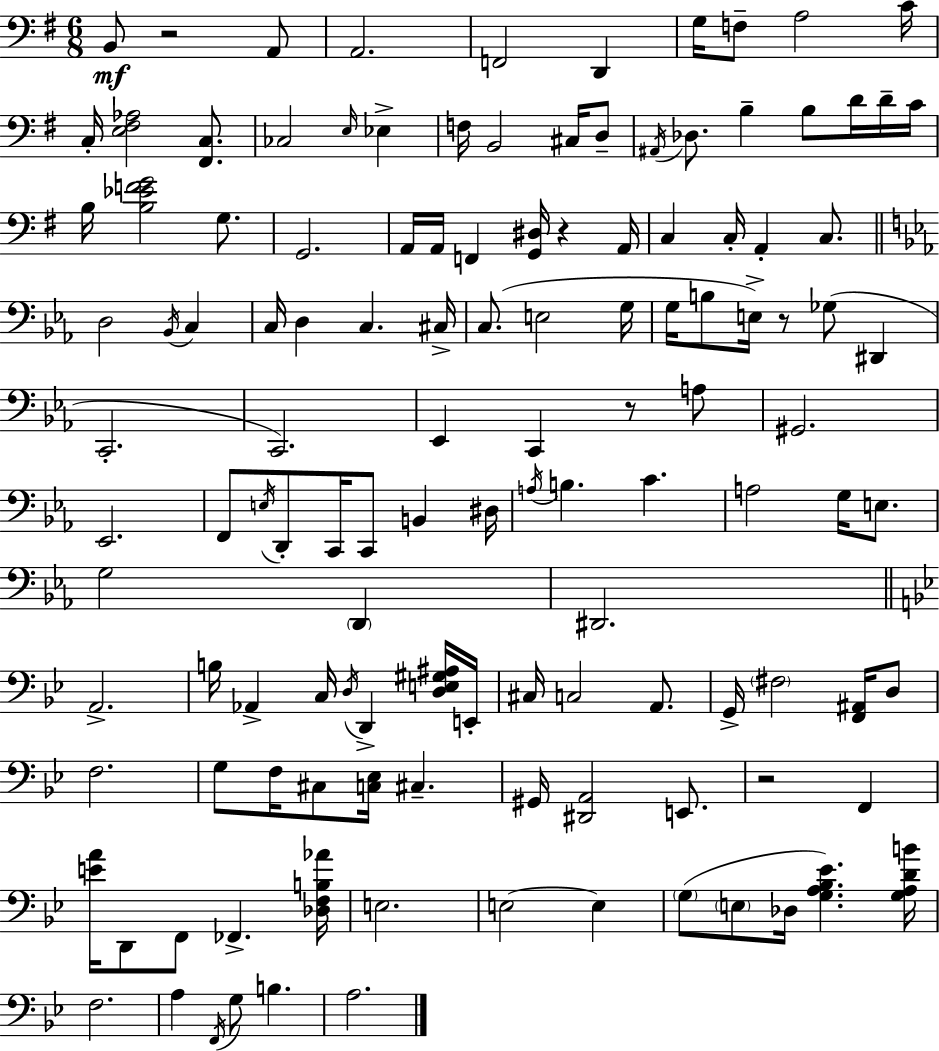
B2/e R/h A2/e A2/h. F2/h D2/q G3/s F3/e A3/h C4/s C3/s [E3,F#3,Ab3]/h [F#2,C3]/e. Cb3/h {E3/s} Eb3/q F3/s B2/h C#3/s D3/e {A#2/s} Db3/e. B3/q B3/e D4/s D4/s C4/s B3/s [B3,Eb4,F4,G4]/h G3/e. G2/h. A2/s A2/s F2/q [G2,D#3]/s R/q A2/s C3/q C3/s A2/q C3/e. D3/h {Bb2/s} C3/q C3/s D3/q C3/q. C#3/s C3/e. E3/h G3/s G3/s B3/e E3/s R/e Gb3/e D#2/q C2/h. C2/h. Eb2/q C2/q R/e A3/e G#2/h. Eb2/h. F2/e {E3/s} D2/e C2/s C2/e B2/q D#3/s {A3/s} B3/q. C4/q. A3/h G3/s E3/e. G3/h D2/q D#2/h. A2/h. B3/s Ab2/q C3/s {D3/s} D2/q [D3,E3,G#3,A#3]/s E2/s C#3/s C3/h A2/e. G2/s F#3/h [F2,A#2]/s D3/e F3/h. G3/e F3/s C#3/e [C3,Eb3]/s C#3/q. G#2/s [D#2,A2]/h E2/e. R/h F2/q [E4,A4]/s D2/e F2/e Fb2/q. [Db3,F3,B3,Ab4]/s E3/h. E3/h E3/q G3/e E3/e Db3/s [G3,A3,Bb3,Eb4]/q. [G3,A3,D4,B4]/s F3/h. A3/q {F2/s} G3/e B3/q. A3/h.